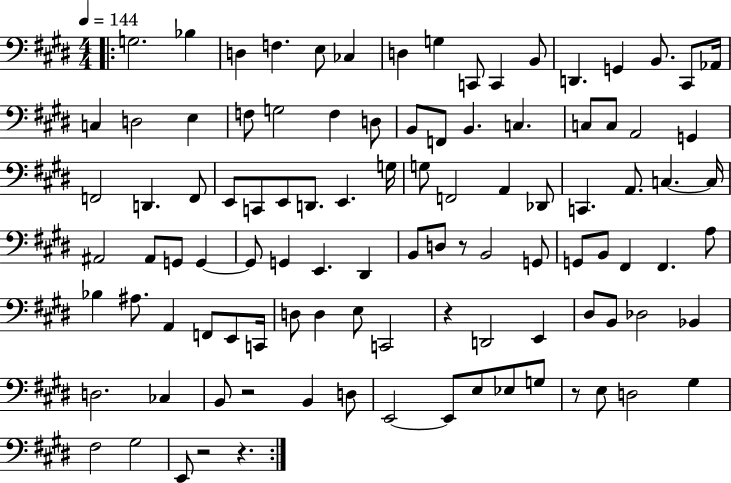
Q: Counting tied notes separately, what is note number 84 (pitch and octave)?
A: B2